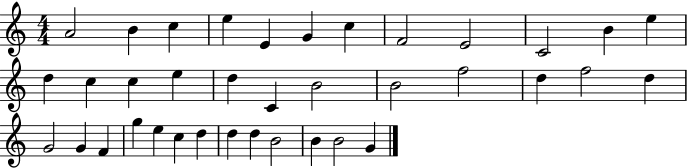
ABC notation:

X:1
T:
M:4/4
L:1/8
K:C
A4 B2 c2 | e2 E2 G2 c2 | F4 E4 | C4 B2 e2 |
d2 c2 c2 e2 | d2 C2 B4 | B4 f4 | d2 f4 d2 |
G4 G2 F2 | g2 e2 c2 d2 | d2 d2 B4 | B2 B4 G2 |]